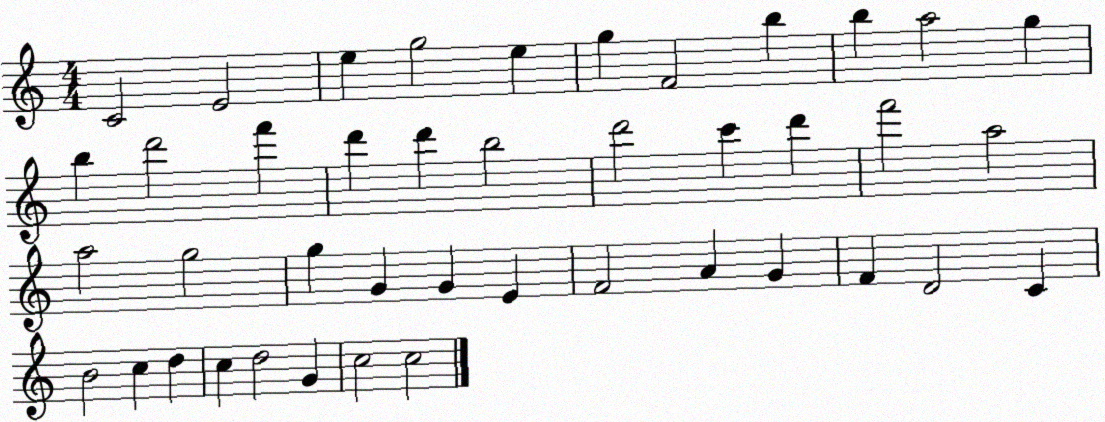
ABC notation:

X:1
T:
M:4/4
L:1/8
K:C
C4 E4 | e2 g4 e2 | g2 F4 b2 | b2 a4 g2 |
b2 d'4 f'2 | d'2 d'2 b4 | d'4 c'2 d'2 | f'4 a4 |
a4 g4 | g2 G2 G2 E2 | F4 A2 G2 | F2 D4 C2 |
B4 c2 d2 | c2 d4 G2 | c4 c4 |]